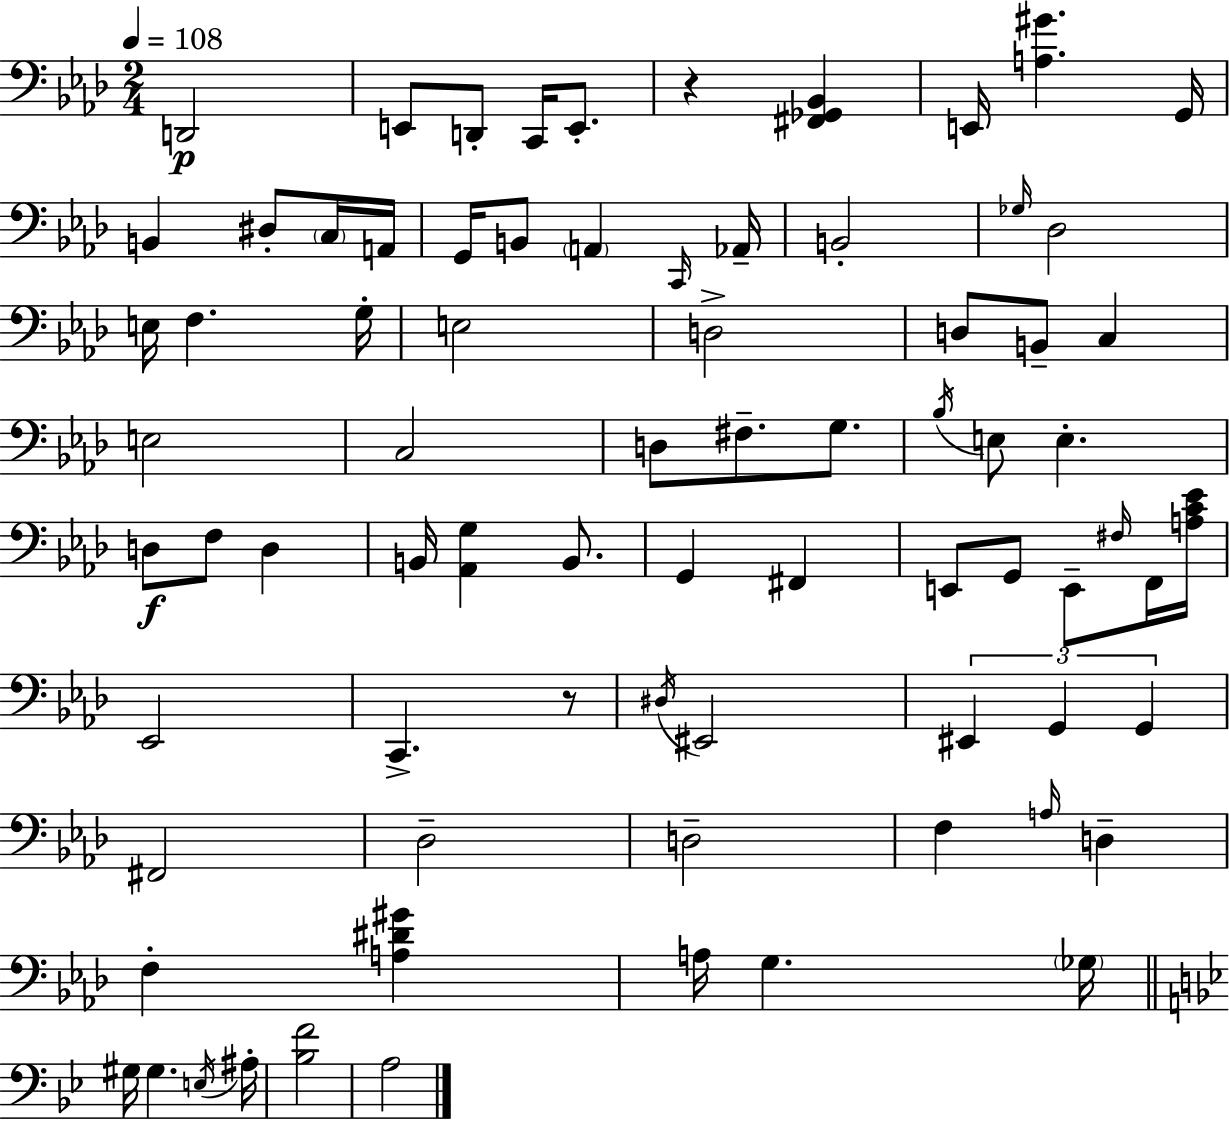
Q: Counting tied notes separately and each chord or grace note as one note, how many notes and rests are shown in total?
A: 77